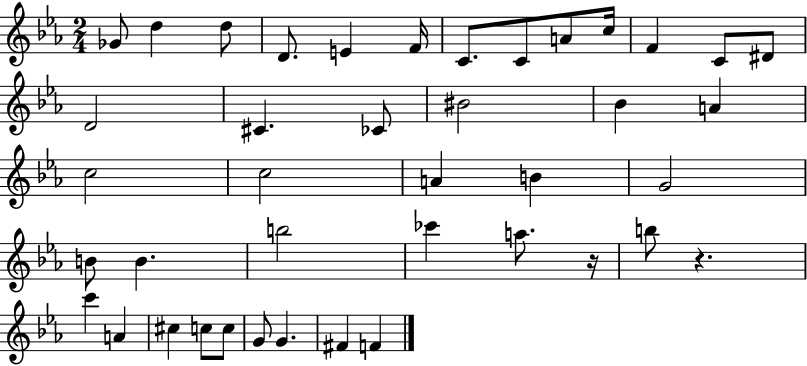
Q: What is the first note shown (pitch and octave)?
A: Gb4